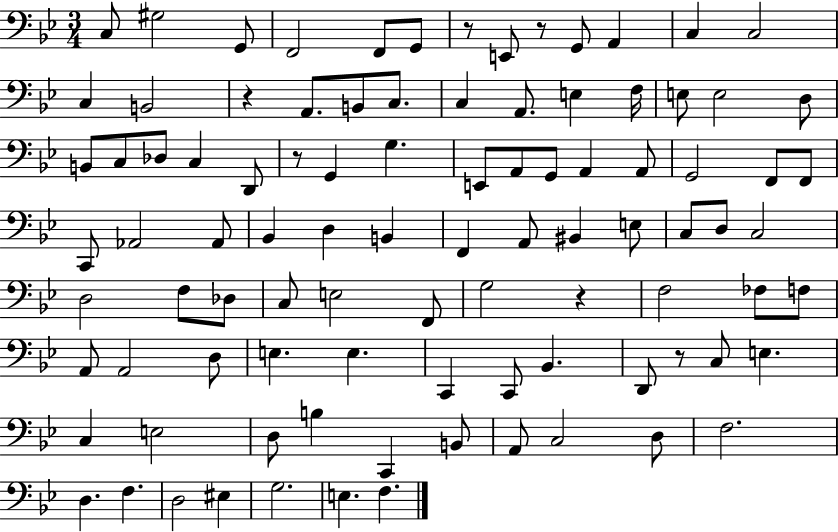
{
  \clef bass
  \numericTimeSignature
  \time 3/4
  \key bes \major
  c8 gis2 g,8 | f,2 f,8 g,8 | r8 e,8 r8 g,8 a,4 | c4 c2 | \break c4 b,2 | r4 a,8. b,8 c8. | c4 a,8. e4 f16 | e8 e2 d8 | \break b,8 c8 des8 c4 d,8 | r8 g,4 g4. | e,8 a,8 g,8 a,4 a,8 | g,2 f,8 f,8 | \break c,8 aes,2 aes,8 | bes,4 d4 b,4 | f,4 a,8 bis,4 e8 | c8 d8 c2 | \break d2 f8 des8 | c8 e2 f,8 | g2 r4 | f2 fes8 f8 | \break a,8 a,2 d8 | e4. e4. | c,4 c,8 bes,4. | d,8 r8 c8 e4. | \break c4 e2 | d8 b4 c,4 b,8 | a,8 c2 d8 | f2. | \break d4. f4. | d2 eis4 | g2. | e4. f4. | \break \bar "|."
}